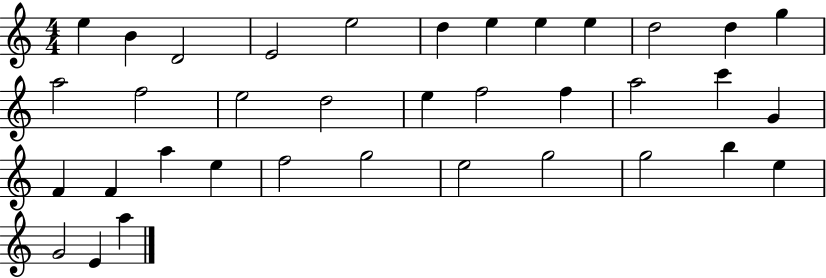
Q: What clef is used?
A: treble